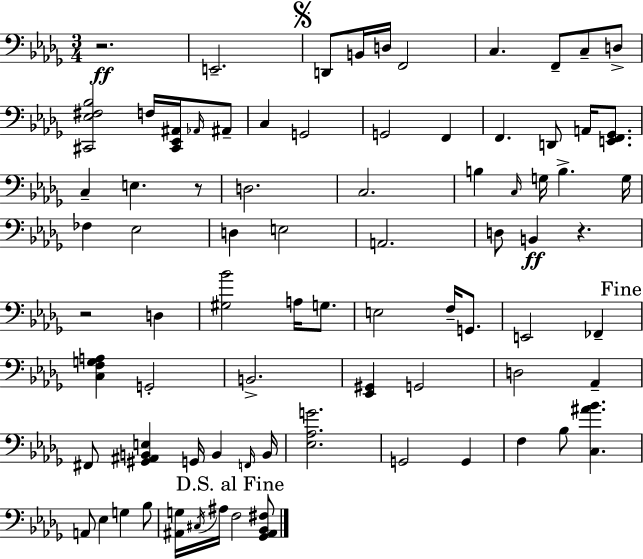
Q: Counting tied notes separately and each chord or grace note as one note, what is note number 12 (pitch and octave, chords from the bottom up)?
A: [C#2,Eb2,A#2]